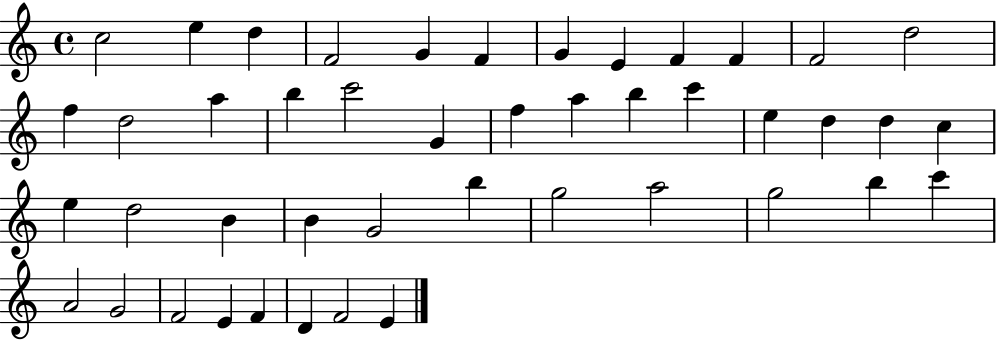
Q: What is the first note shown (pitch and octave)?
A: C5